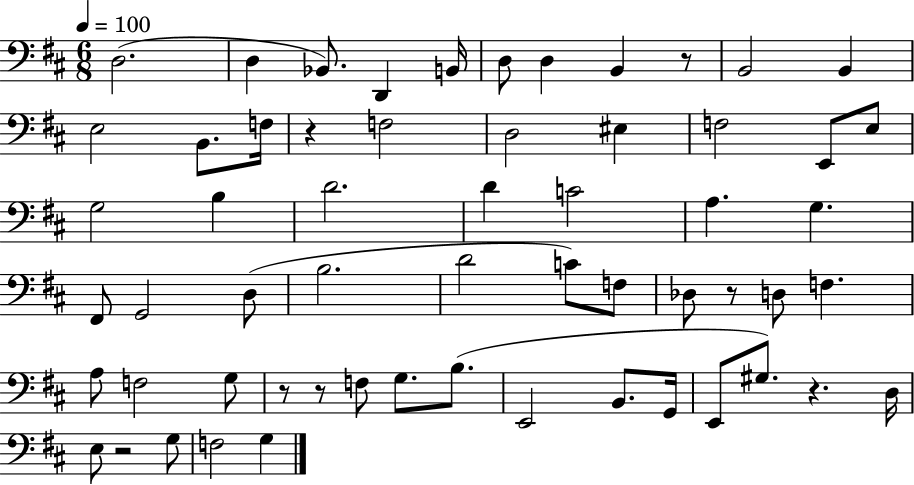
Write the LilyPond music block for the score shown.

{
  \clef bass
  \numericTimeSignature
  \time 6/8
  \key d \major
  \tempo 4 = 100
  d2.( | d4 bes,8.) d,4 b,16 | d8 d4 b,4 r8 | b,2 b,4 | \break e2 b,8. f16 | r4 f2 | d2 eis4 | f2 e,8 e8 | \break g2 b4 | d'2. | d'4 c'2 | a4. g4. | \break fis,8 g,2 d8( | b2. | d'2 c'8) f8 | des8 r8 d8 f4. | \break a8 f2 g8 | r8 r8 f8 g8. b8.( | e,2 b,8. g,16 | e,8 gis8.) r4. d16 | \break e8 r2 g8 | f2 g4 | \bar "|."
}